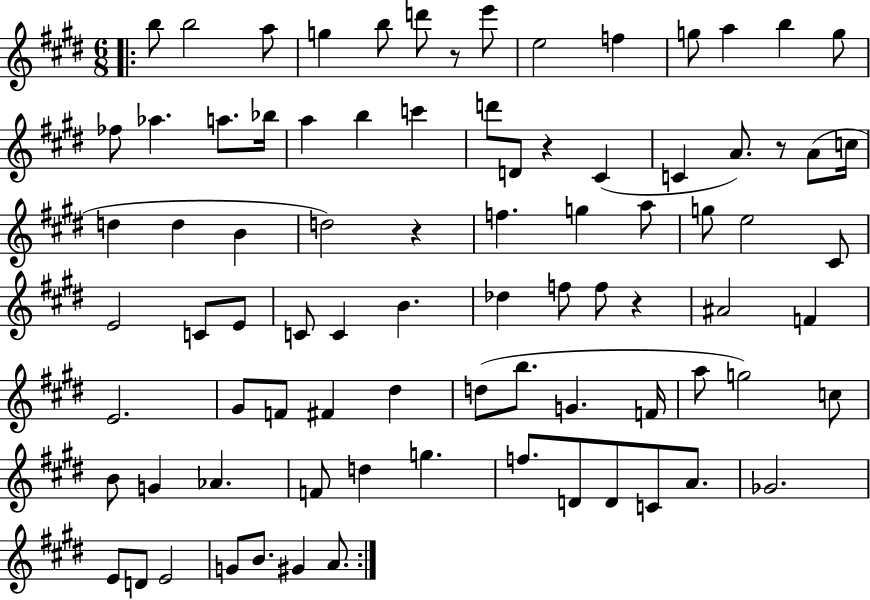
B5/e B5/h A5/e G5/q B5/e D6/e R/e E6/e E5/h F5/q G5/e A5/q B5/q G5/e Fb5/e Ab5/q. A5/e. Bb5/s A5/q B5/q C6/q D6/e D4/e R/q C#4/q C4/q A4/e. R/e A4/e C5/s D5/q D5/q B4/q D5/h R/q F5/q. G5/q A5/e G5/e E5/h C#4/e E4/h C4/e E4/e C4/e C4/q B4/q. Db5/q F5/e F5/e R/q A#4/h F4/q E4/h. G#4/e F4/e F#4/q D#5/q D5/e B5/e. G4/q. F4/s A5/e G5/h C5/e B4/e G4/q Ab4/q. F4/e D5/q G5/q. F5/e. D4/e D4/e C4/e A4/e. Gb4/h. E4/e D4/e E4/h G4/e B4/e. G#4/q A4/e.